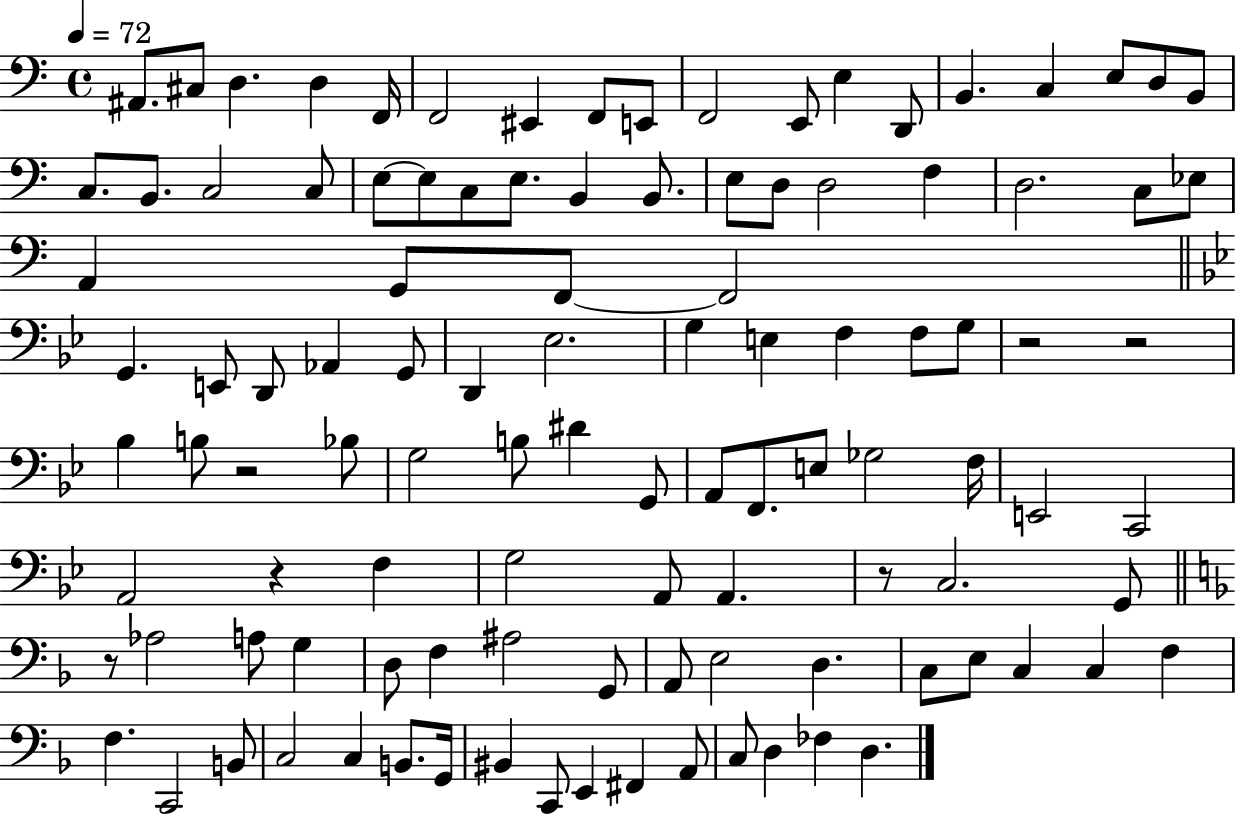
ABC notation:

X:1
T:
M:C
L:1/8
Q:1/4=72
K:C clef=bass
^A,,3/2 ^C, D,3 D,2 F,,/2 | F,,4 ^E,,2 F,, =E,, | F,,4 E,, E,2 D,, | B,,3 C,2 E, D, B,, |
C,3/2 B,,3/2 C,4 C, | E,- E, C, E,3/2 B,,2 B,,3/2 | E, D, D,4 F,2 | D,6 C, _E, |
A,,2 G,, F,,- F,,4 ||
K:Bb clef=bass
G,,3 =E,, D,, _A,,2 G,, | D,,2 E,6 | G,2 =E,2 F,2 F, G, | z4 z4 |
B,2 =B, z4 _B, | G,4 =B, ^D2 G,, | A,, F,,3/2 =E, _G,4 F,/2 | =E,,4 C,,4 |
A,,4 z2 F,2 | G,4 A,, A,,3 | z C,6 G,, ||
K:Dm clef=bass
z _A,4 =A, G,2 | D, F,2 ^A,4 G,, | A,, E,4 D,3 | C, E, C,2 C,2 F,2 |
F,3 C,,4 =B,, | C,4 C,2 =B,,3/2 G,,/2 | ^B,,2 C,, E,,2 ^F,,2 A,, | C, D,2 _F,2 D,3 |]